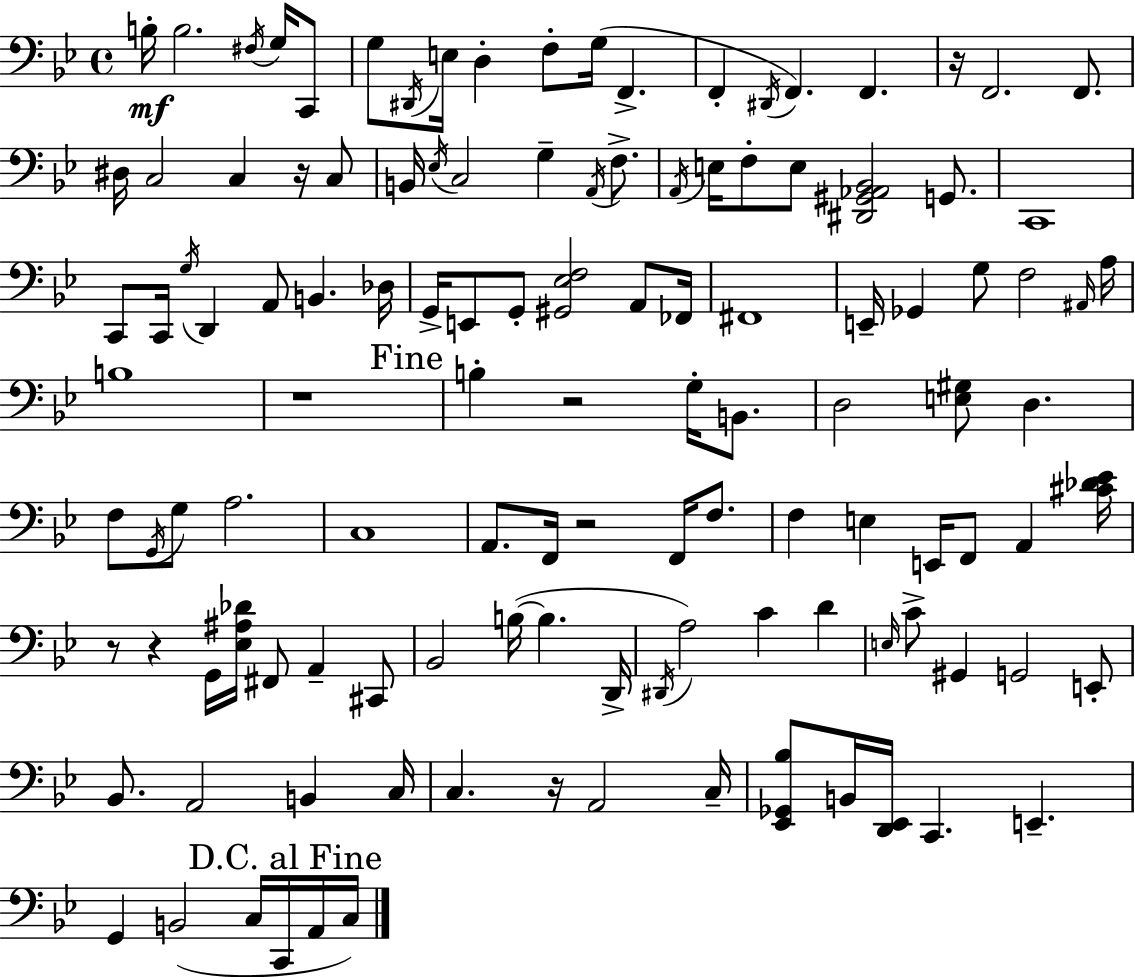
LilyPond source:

{
  \clef bass
  \time 4/4
  \defaultTimeSignature
  \key g \minor
  b16-.\mf b2. \acciaccatura { fis16 } g16 c,8 | g8 \acciaccatura { dis,16 } e16 d4-. f8-. g16( f,4.-> | f,4-. \acciaccatura { dis,16 } f,4.) f,4. | r16 f,2. f,8. | \break dis16 c2 c4 r16 c8 | b,16 \acciaccatura { ees16 } c2 g4-- \acciaccatura { a,16 } f8.-> | \acciaccatura { a,16 } e16 f8-. e8 <dis, gis, aes, bes,>2 g,8. | c,1 | \break c,8 c,16 \acciaccatura { g16 } d,4 a,8 b,4. des16 | g,16-> e,8 g,8-. <gis, ees f>2 a,8 fes,16 | fis,1 | e,16-- ges,4 g8 f2 \grace { ais,16 } a16 | \break b1 | r1 | \once \override Score.RehearsalMark.break-visibility = #begin-of-line-invisible \once \override Score.RehearsalMark.self-alignment-X = #RIGHT \mark "Fine" b4-. r2 g16-. b,8. | d2 <e gis>8 d4. | \break f8 \acciaccatura { g,16 } g8 a2. | c1 | a,8. f,16 r2 f,16 f8. | f4 e4 e,16 f,8 a,4 <cis' des' ees'>16 | \break r8 r4 g,16 <ees ais des'>16 fis,8 a,4-- cis,8 | bes,2 b16~( b4. d,16-> | \acciaccatura { dis,16 } a2) c'4 d'4 | \grace { e16 } c'8-> gis,4 g,2 e,8-. | \break bes,8. a,2 b,4 c16 | c4. r16 a,2 c16-- | <ees, ges, bes>8 b,16 <d, ees,>16 c,4. e,4.-- | g,4 b,2( c16 c,16 a,16 c16) | \break \once \override Score.RehearsalMark.break-visibility = #begin-of-line-invisible \once \override Score.RehearsalMark.self-alignment-X = #RIGHT \mark "D.C. al Fine" \bar "|."
}